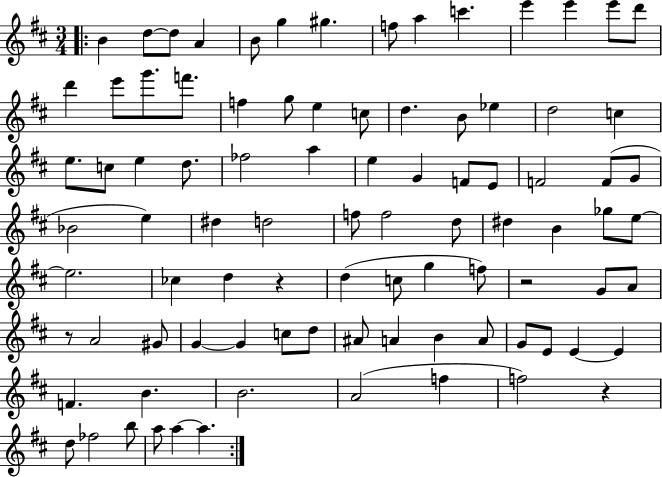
B4/q D5/e D5/e A4/q B4/e G5/q G#5/q. F5/e A5/q C6/q. E6/q E6/q E6/e D6/e D6/q E6/e G6/e. F6/e. F5/q G5/e E5/q C5/e D5/q. B4/e Eb5/q D5/h C5/q E5/e. C5/e E5/q D5/e. Fb5/h A5/q E5/q G4/q F4/e E4/e F4/h F4/e G4/e Bb4/h E5/q D#5/q D5/h F5/e F5/h D5/e D#5/q B4/q Gb5/e E5/e E5/h. Cb5/q D5/q R/q D5/q C5/e G5/q F5/e R/h G4/e A4/e R/e A4/h G#4/e G4/q G4/q C5/e D5/e A#4/e A4/q B4/q A4/e G4/e E4/e E4/q E4/q F4/q. B4/q. B4/h. A4/h F5/q F5/h R/q D5/e Fb5/h B5/e A5/e A5/q A5/q.